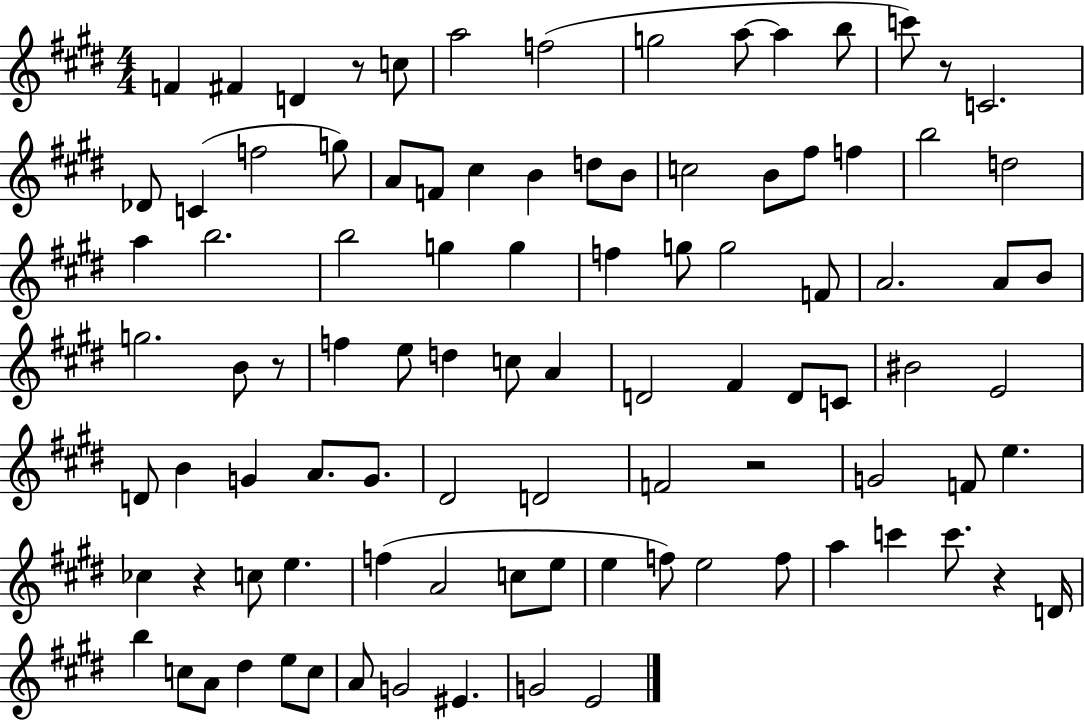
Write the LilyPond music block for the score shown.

{
  \clef treble
  \numericTimeSignature
  \time 4/4
  \key e \major
  f'4 fis'4 d'4 r8 c''8 | a''2 f''2( | g''2 a''8~ a''4 b''8 | c'''8) r8 c'2. | \break des'8 c'4( f''2 g''8) | a'8 f'8 cis''4 b'4 d''8 b'8 | c''2 b'8 fis''8 f''4 | b''2 d''2 | \break a''4 b''2. | b''2 g''4 g''4 | f''4 g''8 g''2 f'8 | a'2. a'8 b'8 | \break g''2. b'8 r8 | f''4 e''8 d''4 c''8 a'4 | d'2 fis'4 d'8 c'8 | bis'2 e'2 | \break d'8 b'4 g'4 a'8. g'8. | dis'2 d'2 | f'2 r2 | g'2 f'8 e''4. | \break ces''4 r4 c''8 e''4. | f''4( a'2 c''8 e''8 | e''4 f''8) e''2 f''8 | a''4 c'''4 c'''8. r4 d'16 | \break b''4 c''8 a'8 dis''4 e''8 c''8 | a'8 g'2 eis'4. | g'2 e'2 | \bar "|."
}